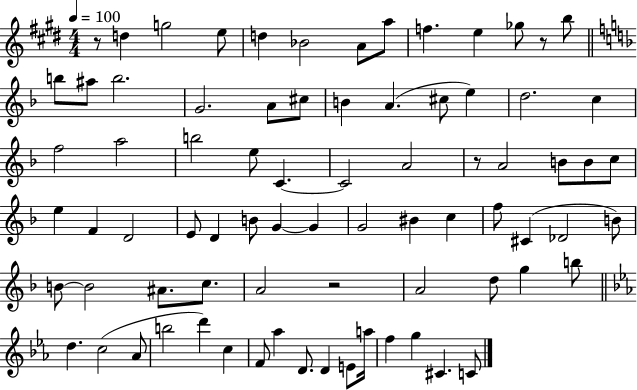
R/e D5/q G5/h E5/e D5/q Bb4/h A4/e A5/e F5/q. E5/q Gb5/e R/e B5/e B5/e A#5/e B5/h. G4/h. A4/e C#5/e B4/q A4/q. C#5/e E5/q D5/h. C5/q F5/h A5/h B5/h E5/e C4/q. C4/h A4/h R/e A4/h B4/e B4/e C5/e E5/q F4/q D4/h E4/e D4/q B4/e G4/q G4/q G4/h B#4/q C5/q F5/e C#4/q Db4/h B4/e B4/e B4/h A#4/e. C5/e. A4/h R/h A4/h D5/e G5/q B5/e D5/q. C5/h Ab4/e B5/h D6/q C5/q F4/e Ab5/q D4/e. D4/q E4/e A5/s F5/q G5/q C#4/q. C4/e